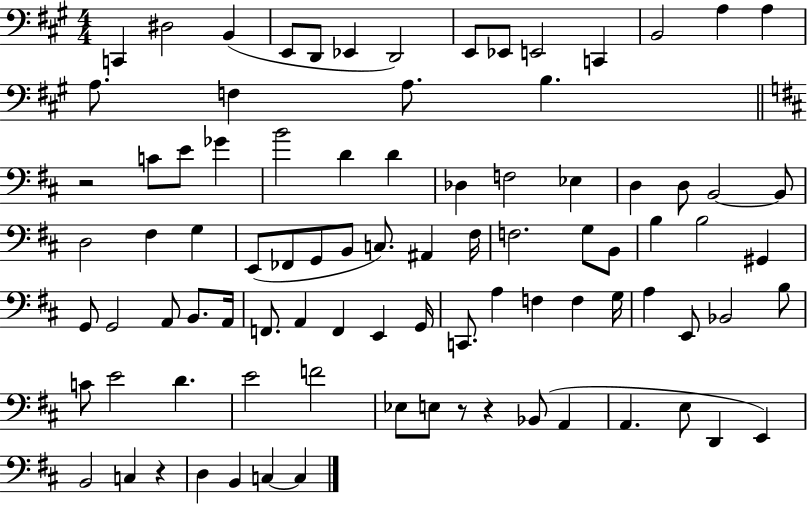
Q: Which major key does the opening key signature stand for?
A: A major